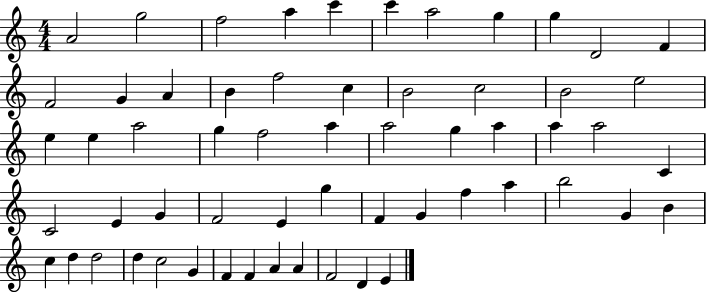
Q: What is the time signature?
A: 4/4